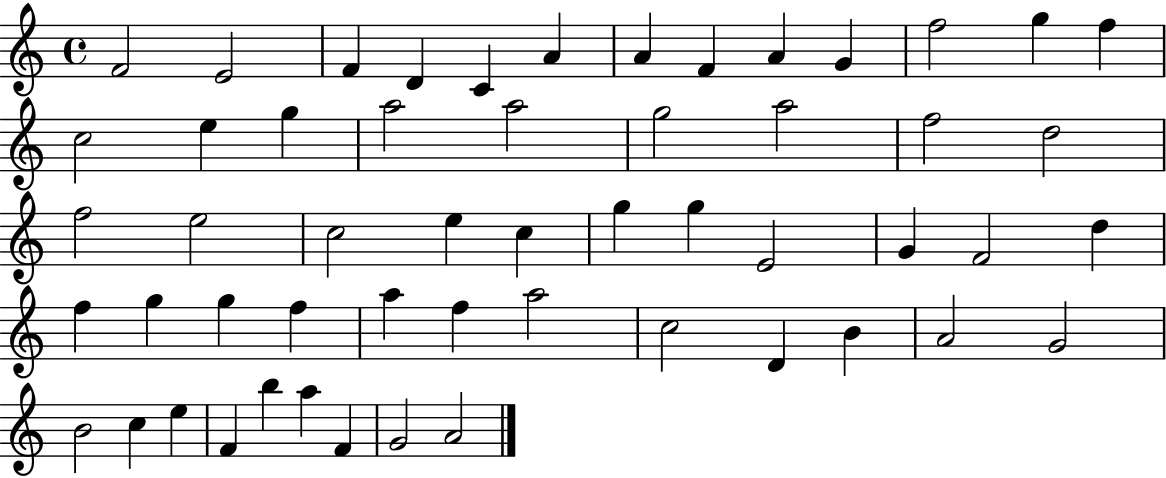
X:1
T:
M:C
L:1/8
K:C
F4 E4 | F2 D2 C2 A2 | A2 F2 A2 G2 | f4 g2 f2 |
c4 e2 g2 | a4 a4 | g4 a4 | f4 d4 |
f4 e4 | c4 e2 c2 | g2 g2 E4 | G2 F4 d2 |
f2 g2 g2 f2 | a2 f2 a4 | c4 D2 B2 | A4 G4 |
B4 c2 e2 | F2 b2 a2 F2 | G4 A4 |]